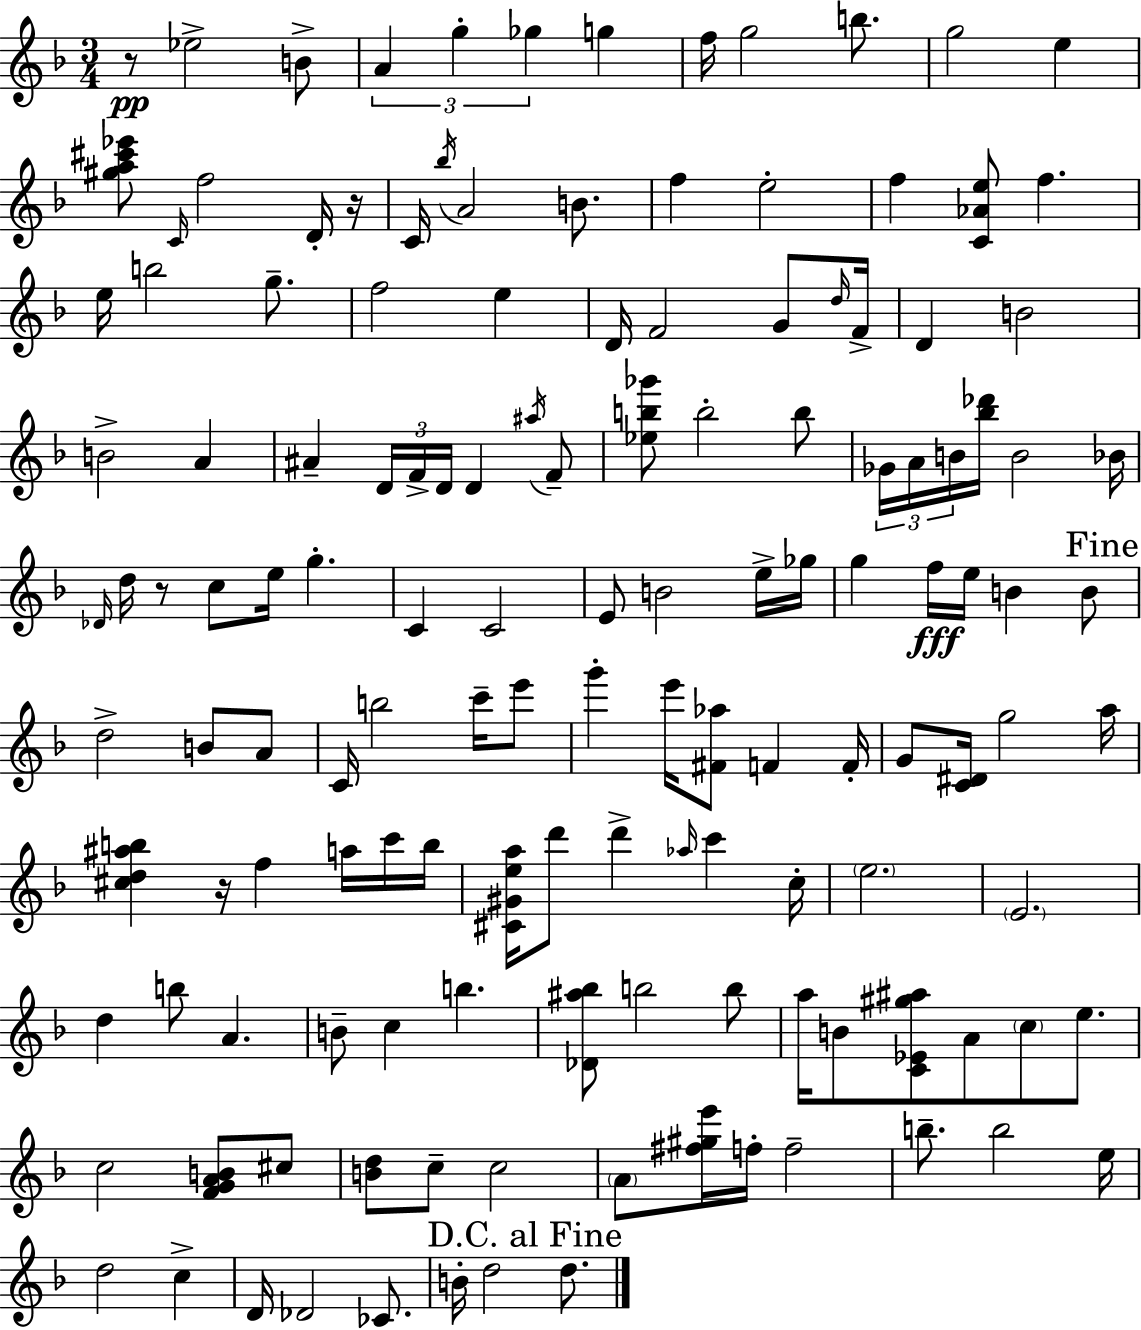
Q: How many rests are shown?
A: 4